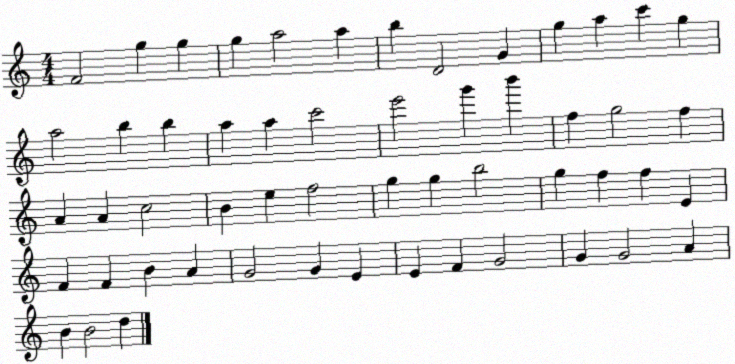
X:1
T:
M:4/4
L:1/8
K:C
F4 g2 g2 | g2 a4 a2 | b2 D4 G2 | g2 a2 c'2 g2 |
a4 b2 b2 | a2 a2 c'4 | e'4 g'2 b'2 | f2 g4 f2 |
A2 A2 c4 | B2 e2 f4 | g2 g2 b4 | g2 f2 f2 E2 |
F2 F2 B2 A2 | G4 G2 E2 | E2 F2 G4 | G2 G4 A2 |
B2 B4 d2 |]